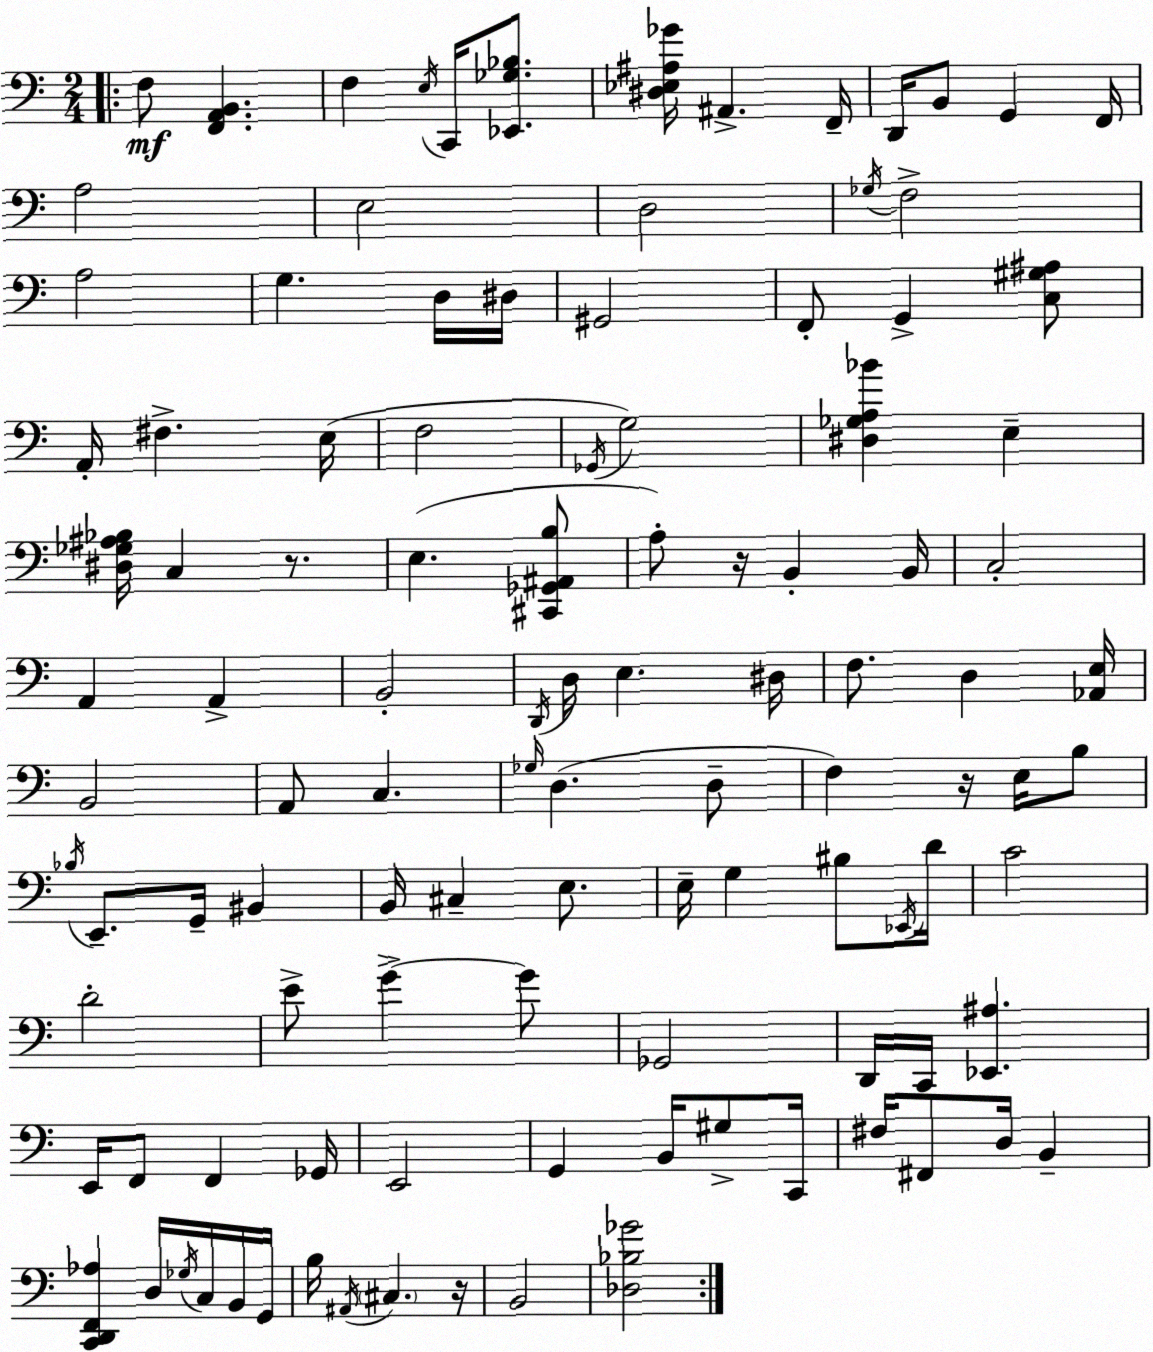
X:1
T:
M:2/4
L:1/8
K:Am clef=bass
|: !mf!F, [F,,A,,B,,]3 | F,2 {/E,/2} C,,/2 [_E,,_G,_B,]3/2 | [^D,_E,^A,_G]/2 !accent!^A,,3 !tenuto!F,,/2 | D,,/2 B,, G,,2 F,,/2 |
A,4 | E,4 | D,4 | {/_G,/2} !accent!F,4 |
A,4 | G,3 D,/2 ^D,/2 | ^G,,4 | .F,, !accent!G,,2 [C,^G,^A,] |
.A,,/2 !accent!^F,3 (E,/2 | F,4 | {/_G,,/2} =G,4) | [^D,_G,A,_B]2 !tenuto!E,2 |
[^D,_G,^A,_B,]/2 C,2 z3/2 | (E,3 [^C,,_G,,^A,,B,] | .A,) z/2 .B,,2 B,,/2 | .C,4 |
A,,2 !accent!A,,2 | .B,,4 | {/D,,/2} D,/2 E,3 ^D,/2 | F,3/2 D,2 [_A,,E,]/2 |
B,,4 | A,, C,3 | {_G,/2} (D,3 !tenuto!D, | F,2) z/2 E,/2 B, |
{/_B,/2} !tenuto!E,,3/2 !tenuto!G,,/2 ^B,,2 | B,,/2 !tenuto!^C,2 E,3/2 | !tenuto!E,/2 G,2 ^B, {/_E,,/2} D/2 | C4 |
.D4 | !accent!E !accent!G2- G | _G,,4 | D,,/2 C,,/2 [_E,,^A,]3 |
E,,/2 F,, F,,2 _G,,/2 | E,,4 | G,,2 B,,/2 !accent!^G, C,,/2 | ^F,/2 ^F,, D,/2 !tenuto!B,,2 |
[C,,D,,F,,_A,]2 D,/2 {/_G,/2} C,/2 B,,/2 =G,,/2 | B,/2 {/^A,,/2} ^C,3 z/2 | B,,4 | [_D,_B,_G]4 :|